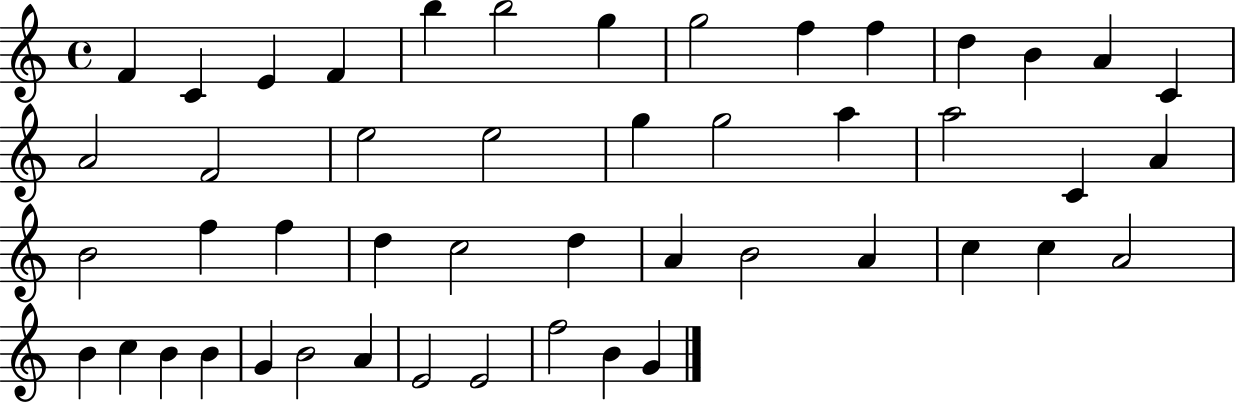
F4/q C4/q E4/q F4/q B5/q B5/h G5/q G5/h F5/q F5/q D5/q B4/q A4/q C4/q A4/h F4/h E5/h E5/h G5/q G5/h A5/q A5/h C4/q A4/q B4/h F5/q F5/q D5/q C5/h D5/q A4/q B4/h A4/q C5/q C5/q A4/h B4/q C5/q B4/q B4/q G4/q B4/h A4/q E4/h E4/h F5/h B4/q G4/q